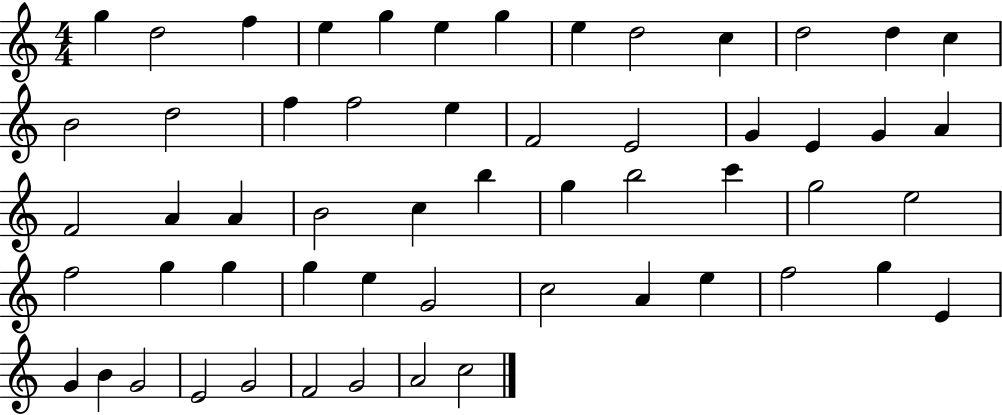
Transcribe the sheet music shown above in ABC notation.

X:1
T:
M:4/4
L:1/8
K:C
g2 d4 f2 | e2 g2 e2 g2 | e2 d4 c2 | d4 d2 c2 |
B4 d4 | f2 f4 e2 | F4 E4 | G2 E2 G2 A2 |
F4 A2 A2 | B4 c2 b2 | g2 b4 c'2 | g4 e4 |
f4 g2 g2 | g2 e2 G4 | c4 A2 e2 | f4 g2 E2 |
G2 B2 G4 | E4 G4 | F4 G4 | A4 c4 |]